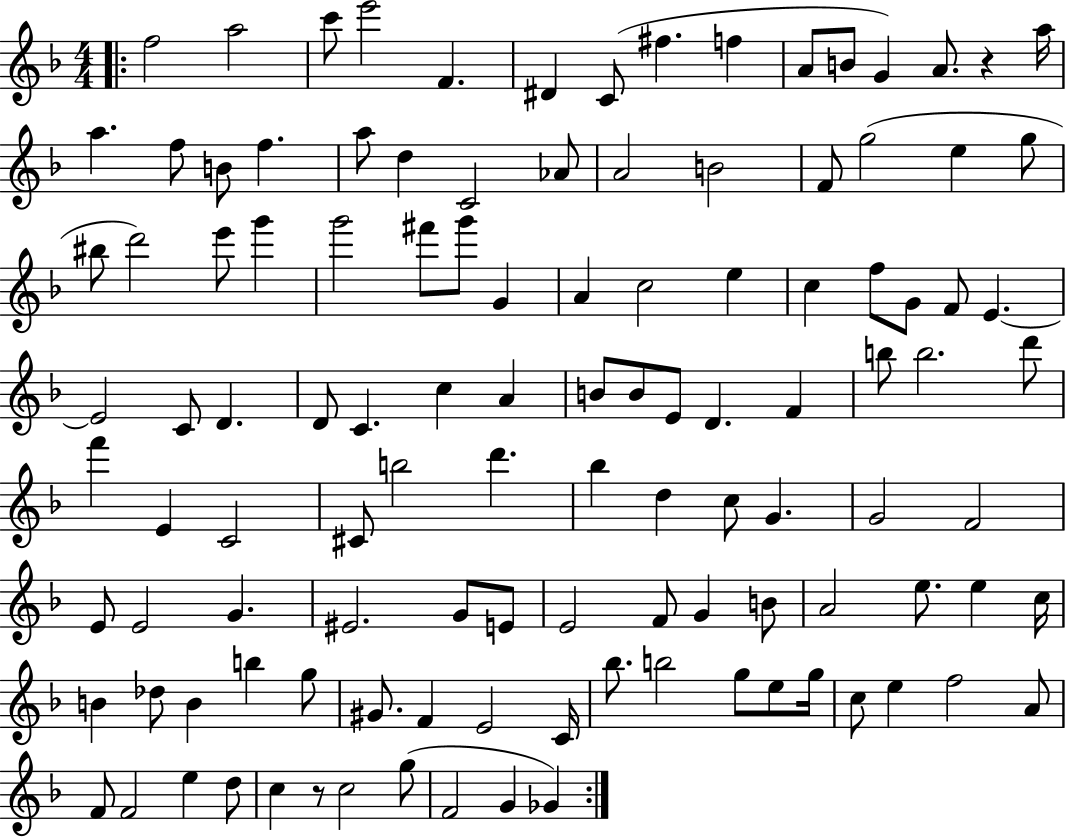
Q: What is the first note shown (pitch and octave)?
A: F5